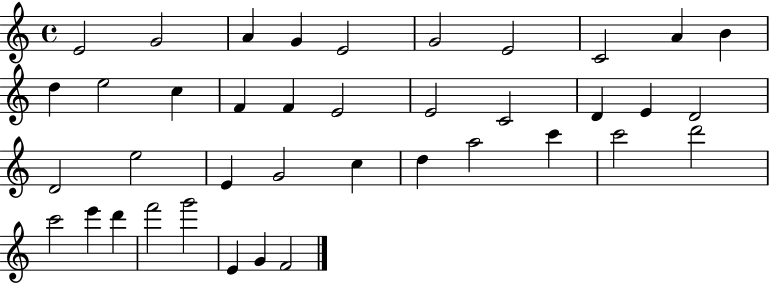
E4/h G4/h A4/q G4/q E4/h G4/h E4/h C4/h A4/q B4/q D5/q E5/h C5/q F4/q F4/q E4/h E4/h C4/h D4/q E4/q D4/h D4/h E5/h E4/q G4/h C5/q D5/q A5/h C6/q C6/h D6/h C6/h E6/q D6/q F6/h G6/h E4/q G4/q F4/h